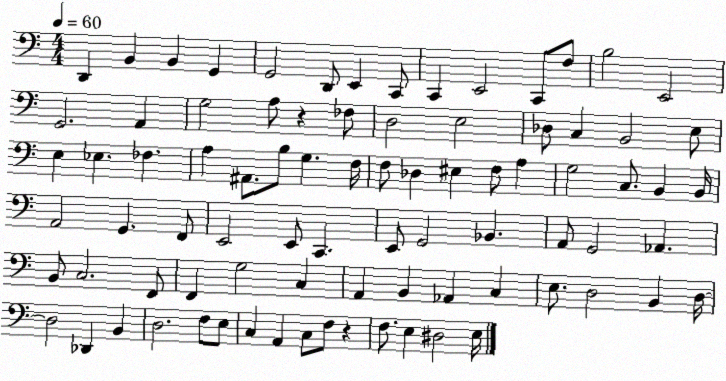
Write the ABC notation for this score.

X:1
T:
M:4/4
L:1/8
Q:1/4=60
K:C clef=bass
D,,2 B,,2 B,,2 G,,2 | G,,4 D,, E,,2 C,, | C,,2 E,,4 C,, F, | B,4 E,,4 |
G,,6 A,,2 | G,4 A, z2 _F, | D,4 E,4 | _D, C,2 B,,4 E, |
E,2 _E,3 _F,3 | A,2 ^A,,3/2 B, G,3 F,/2 | F, _D,2 ^E,2 F, A,2 | G,4 C,3/2 B,,2 B,,/2 |
A,,4 G,,3 F,, | E,,4 E,, C,,3 | E,, G,,4 _B,,3 | A,, G,,4 _A,,3 |
B,, C,6 F,, | F,,2 G,4 C,2 | A,,2 B,,2 _A,,2 C,2 | E,3/2 D,4 B,,2 D,/2- |
D,4 _D,,2 B,,2 | D,6 F, E, | C,2 A,,2 C, F, z2 | F,3/2 E,2 ^D,4 E,/2 |]